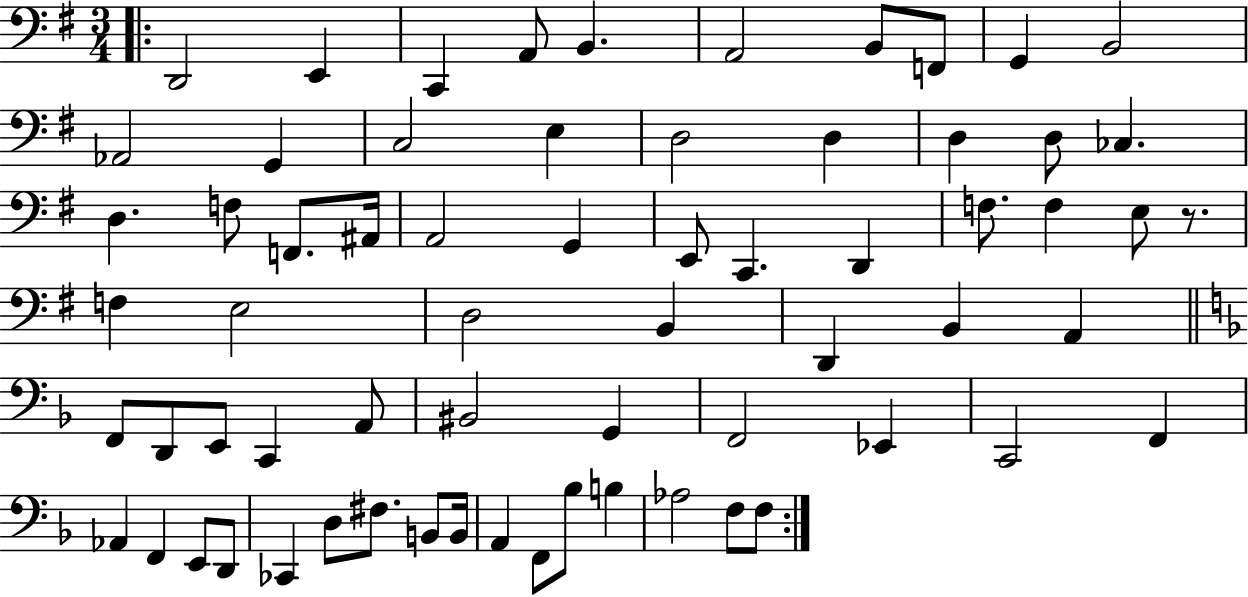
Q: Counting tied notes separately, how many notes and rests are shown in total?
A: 66